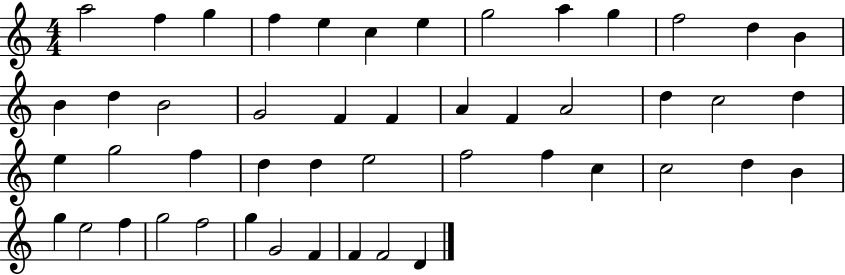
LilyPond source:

{
  \clef treble
  \numericTimeSignature
  \time 4/4
  \key c \major
  a''2 f''4 g''4 | f''4 e''4 c''4 e''4 | g''2 a''4 g''4 | f''2 d''4 b'4 | \break b'4 d''4 b'2 | g'2 f'4 f'4 | a'4 f'4 a'2 | d''4 c''2 d''4 | \break e''4 g''2 f''4 | d''4 d''4 e''2 | f''2 f''4 c''4 | c''2 d''4 b'4 | \break g''4 e''2 f''4 | g''2 f''2 | g''4 g'2 f'4 | f'4 f'2 d'4 | \break \bar "|."
}